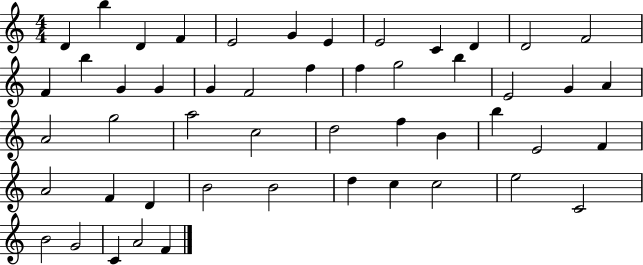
{
  \clef treble
  \numericTimeSignature
  \time 4/4
  \key c \major
  d'4 b''4 d'4 f'4 | e'2 g'4 e'4 | e'2 c'4 d'4 | d'2 f'2 | \break f'4 b''4 g'4 g'4 | g'4 f'2 f''4 | f''4 g''2 b''4 | e'2 g'4 a'4 | \break a'2 g''2 | a''2 c''2 | d''2 f''4 b'4 | b''4 e'2 f'4 | \break a'2 f'4 d'4 | b'2 b'2 | d''4 c''4 c''2 | e''2 c'2 | \break b'2 g'2 | c'4 a'2 f'4 | \bar "|."
}